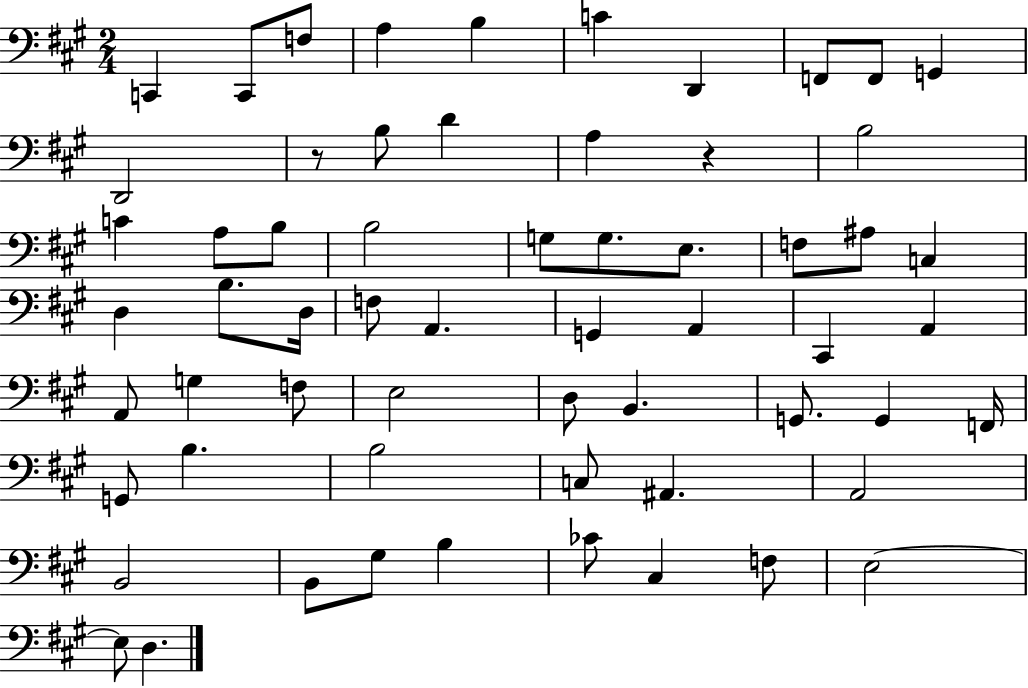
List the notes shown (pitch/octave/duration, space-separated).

C2/q C2/e F3/e A3/q B3/q C4/q D2/q F2/e F2/e G2/q D2/h R/e B3/e D4/q A3/q R/q B3/h C4/q A3/e B3/e B3/h G3/e G3/e. E3/e. F3/e A#3/e C3/q D3/q B3/e. D3/s F3/e A2/q. G2/q A2/q C#2/q A2/q A2/e G3/q F3/e E3/h D3/e B2/q. G2/e. G2/q F2/s G2/e B3/q. B3/h C3/e A#2/q. A2/h B2/h B2/e G#3/e B3/q Cb4/e C#3/q F3/e E3/h E3/e D3/q.